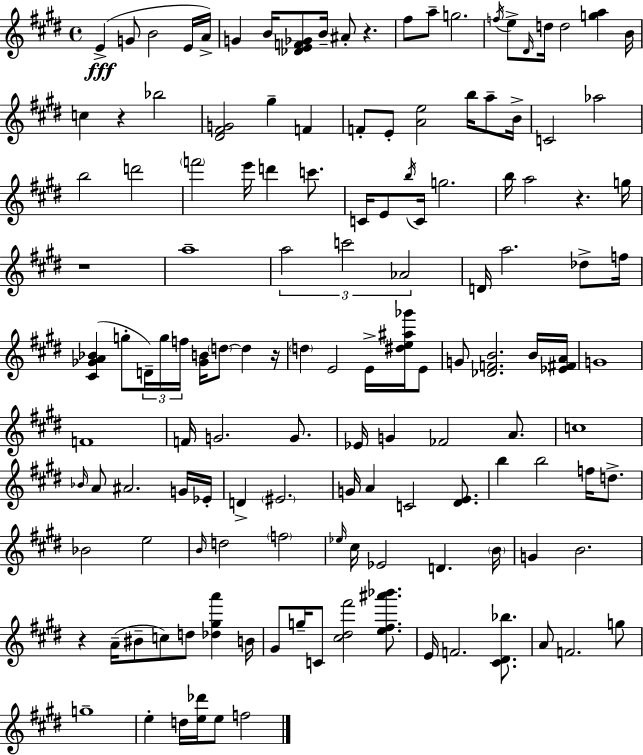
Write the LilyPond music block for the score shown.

{
  \clef treble
  \time 4/4
  \defaultTimeSignature
  \key e \major
  e'4->(\fff g'8 b'2 e'16 a'16->) | g'4 b'16 <des' e' f' ges'>8 b'16-- ais'8-. r4. | fis''8 a''8-- g''2. | \acciaccatura { f''16 } e''8-> \grace { dis'16 } d''16 d''2 <g'' a''>4 b'16 | \break c''4 r4 bes''2 | <dis' fis' g'>2 gis''4-- f'4 | f'8-. e'8-. <a' e''>2 b''16 a''8-- b'16-> | c'2 aes''2 | \break b''2 d'''2 | \parenthesize f'''2 e'''16 d'''4 c'''8. | c'16 e'8 \acciaccatura { b''16 } c'16 g''2. | b''16 a''2 r4. g''16 | \break r1 | a''1-- | \tuplet 3/2 { a''2 c'''2 aes'2 } | d'16 a''2. des''8-> f''16 | \break <cis' ges' a' bes'>4( g''8-. \tuplet 3/2 { d'16--) g''16 f''16 } <ges' b'>16 \parenthesize d''8~ d''4 r16 | \parenthesize d''4 e'2 e'16-> <dis'' e'' ais'' ges'''>16 e'8 | g'8 <des' f' b'>2. b'16 <ees' fis' a'>16 | g'1 | \break f'1 | f'16 g'2. g'8. | ees'16 g'4 fes'2 a'8. | c''1 | \break \grace { bes'16 } a'8 ais'2. g'16 ees'16-. | d'4-> \parenthesize eis'2. | g'16 a'4 c'2 <dis' e'>8. | b''4 b''2 f''16 d''8.-> | \break bes'2 e''2 | \grace { b'16 } d''2 \parenthesize f''2 | \grace { ees''16 } cis''16 ees'2 d'4. \parenthesize b'16 | g'4 b'2. | \break r4 a'16--( bis'8-- c''8) d''8 <des'' gis'' a'''>4 b'16 | gis'8 g''16-- c'8 <cis'' dis'' fis'''>2 <e'' fis'' ais''' bes'''>8. | e'16 f'2. <cis' dis' bes''>8. | a'8 f'2. g''8 | \break g''1-- | e''4-. d''16 <e'' des'''>16 e''8 f''2 | \bar "|."
}